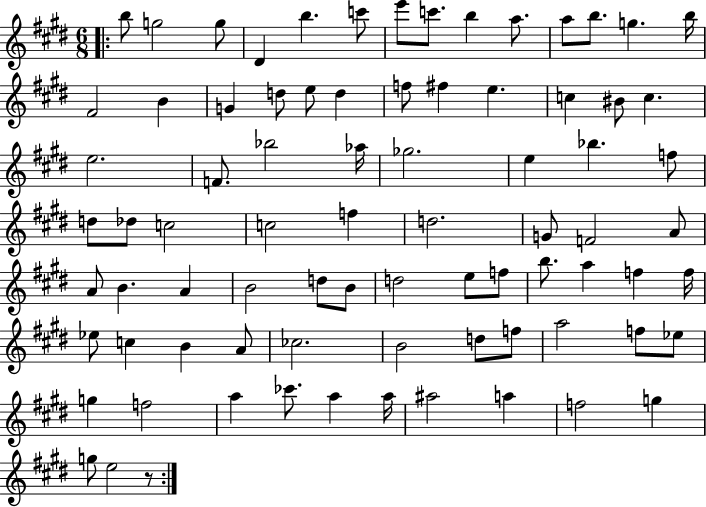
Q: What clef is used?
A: treble